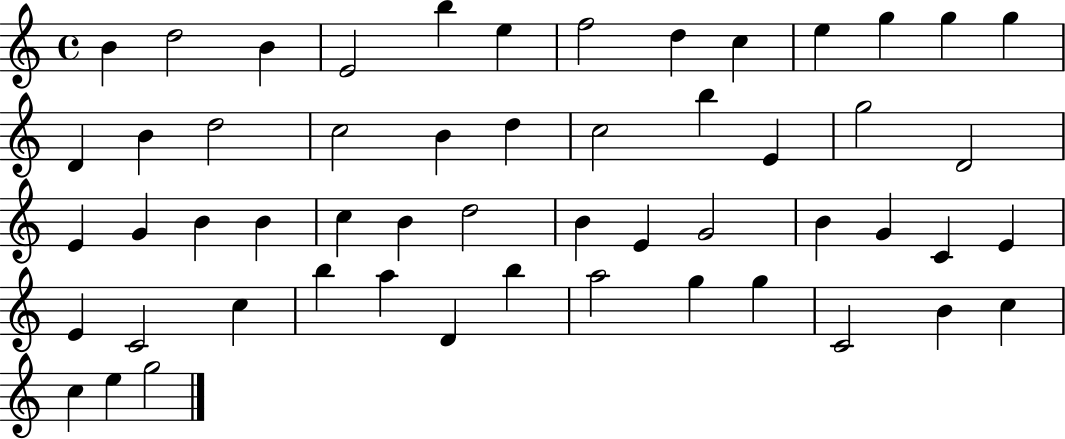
X:1
T:
M:C
L:1/8
K:C
B2 d4 B2 | E4 b2 e2 | f4 d2 c2 | e2 g2 g2 g2 |
D2 B2 d4 | c4 B2 d2 | c4 b2 E2 | g4 D4 |
E2 G2 B2 B2 | c2 B2 d4 | B2 E2 G4 | B2 G2 C2 E2 |
E2 C4 c2 | b2 a2 D2 b2 | a4 g2 g2 | C4 B2 c2 |
c2 e2 g4 |]